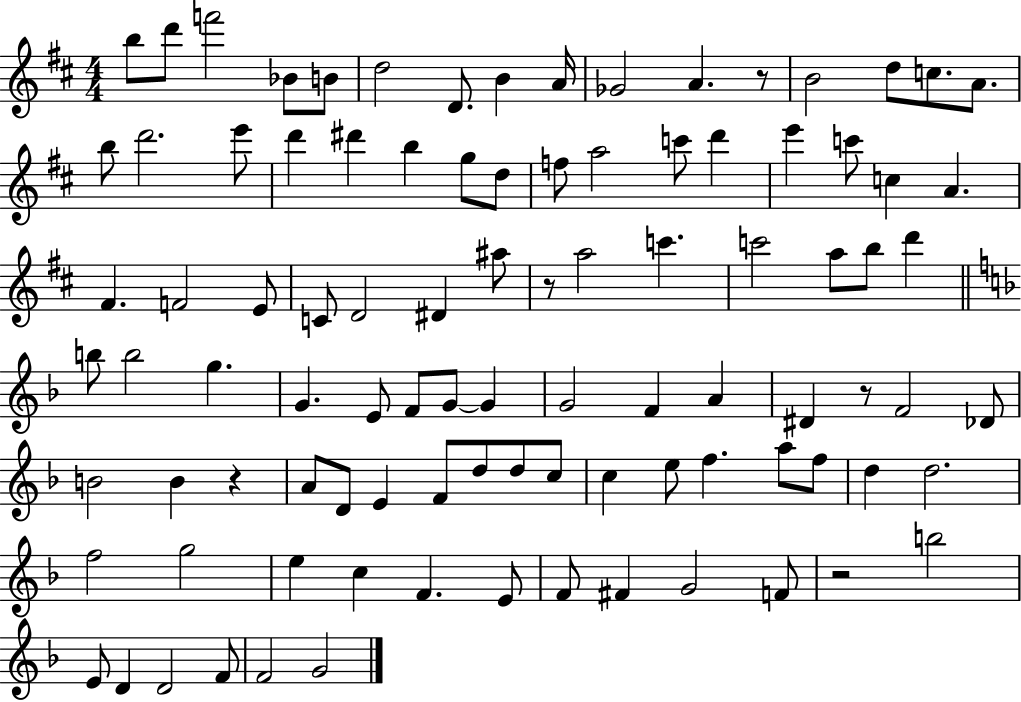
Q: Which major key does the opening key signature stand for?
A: D major